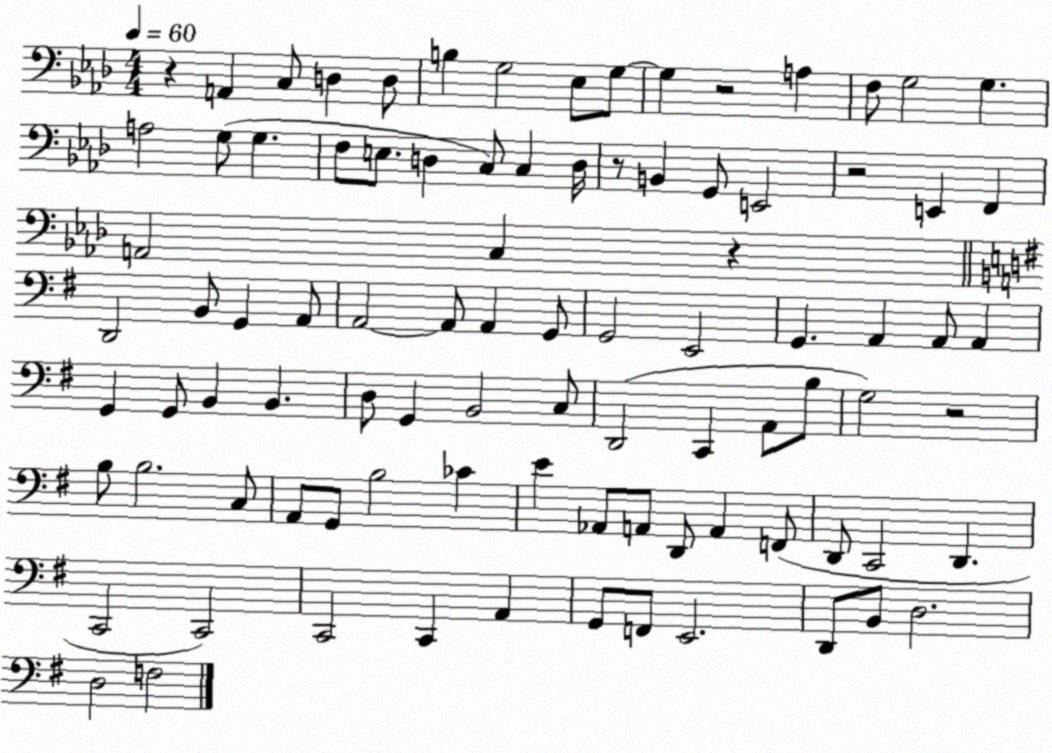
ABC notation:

X:1
T:
M:4/4
L:1/8
Q:1/4=60
K:Ab clef=bass
z2 =A,,2 C, =D,2 =D, | =B,2 G,4 E, G,- | G,2 z4 =A,2 | F, G,4 G,3 |
=A,4 (G, G,3 | F, =E,3/2 =D,2 C,) C,2 =D,/2 | z =B,,2 G,, =E,,4 | z4 =E,,2 F,,2 |
=A,,4 C,2 z2 ||
K:G clef=bass
D,,4 B,, G,,2 A,, | A,,4- A,, A,,2 G,, | G,,4 E,,4 | G,,3 A,,2 A,, A,,2 |
G,,2 G,, B,,2 B,,3 | D, G,,2 B,,4 C, | (D,,4 C,,2 A,, B, | G,4) z4 |
B, B,6 C, | A,, G,, B,4 _C2 | E2 _A,, =A,, D,, =A,,2 (=F,, | D,, C,,4 D,,3 |
C,,4 C,,4) | C,,4 C,,2 A,,2 | G,, =F,, E,,6 | D,, B,, D,6 |
D,4 =F,4 |]